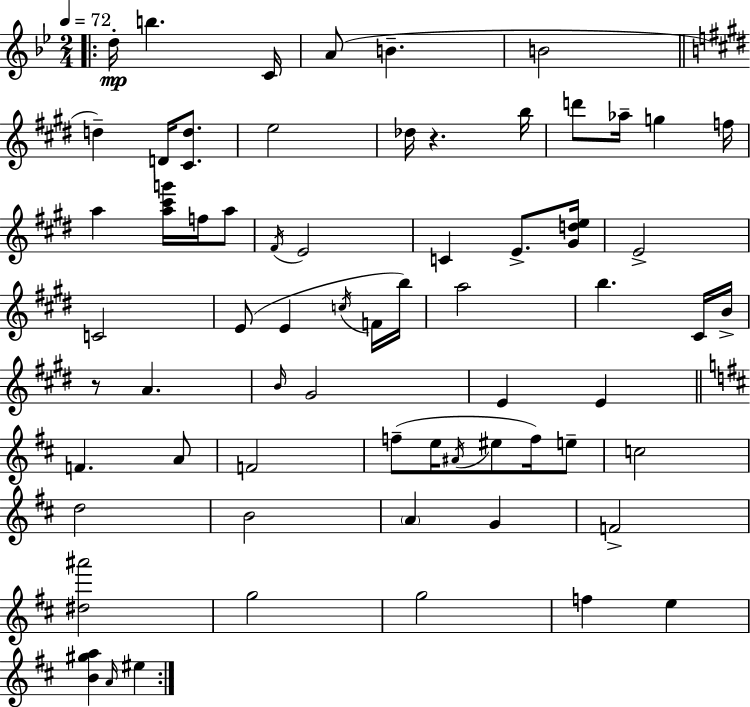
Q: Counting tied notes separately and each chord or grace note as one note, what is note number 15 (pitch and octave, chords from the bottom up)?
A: G5